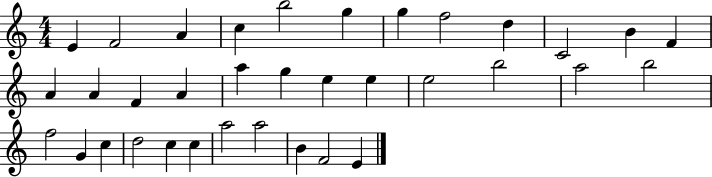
E4/q F4/h A4/q C5/q B5/h G5/q G5/q F5/h D5/q C4/h B4/q F4/q A4/q A4/q F4/q A4/q A5/q G5/q E5/q E5/q E5/h B5/h A5/h B5/h F5/h G4/q C5/q D5/h C5/q C5/q A5/h A5/h B4/q F4/h E4/q